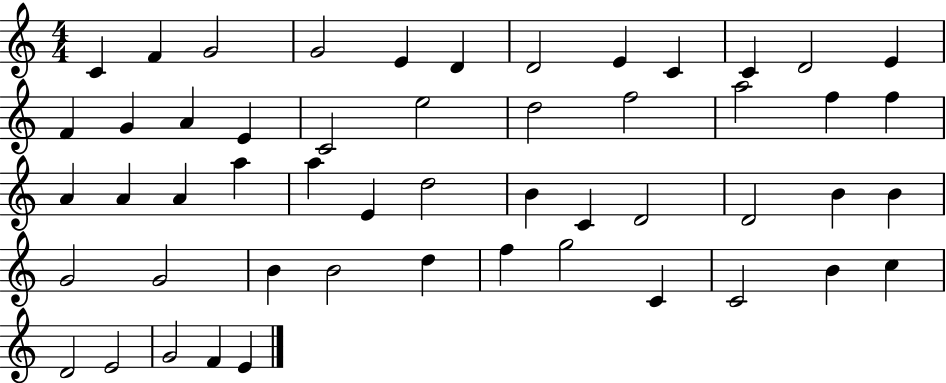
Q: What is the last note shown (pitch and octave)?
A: E4